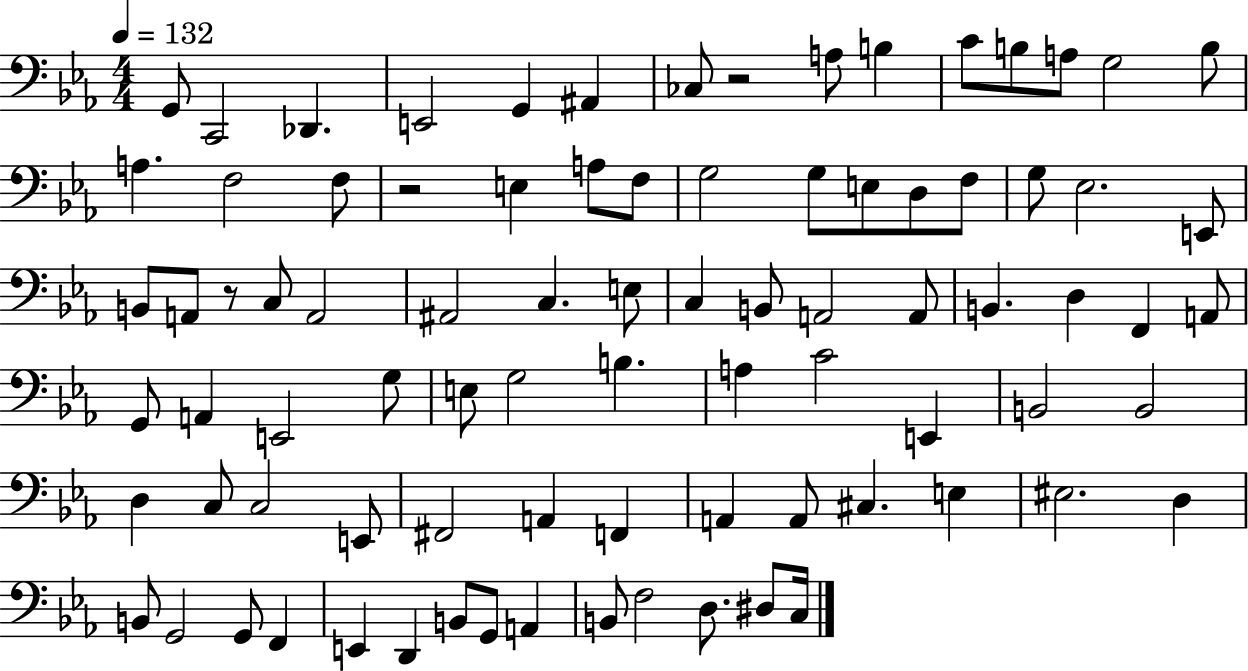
G2/e C2/h Db2/q. E2/h G2/q A#2/q Cb3/e R/h A3/e B3/q C4/e B3/e A3/e G3/h B3/e A3/q. F3/h F3/e R/h E3/q A3/e F3/e G3/h G3/e E3/e D3/e F3/e G3/e Eb3/h. E2/e B2/e A2/e R/e C3/e A2/h A#2/h C3/q. E3/e C3/q B2/e A2/h A2/e B2/q. D3/q F2/q A2/e G2/e A2/q E2/h G3/e E3/e G3/h B3/q. A3/q C4/h E2/q B2/h B2/h D3/q C3/e C3/h E2/e F#2/h A2/q F2/q A2/q A2/e C#3/q. E3/q E#3/h. D3/q B2/e G2/h G2/e F2/q E2/q D2/q B2/e G2/e A2/q B2/e F3/h D3/e. D#3/e C3/s